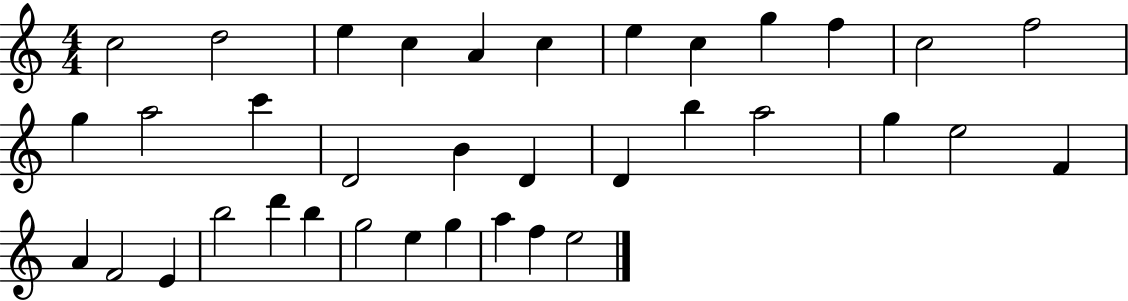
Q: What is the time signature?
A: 4/4